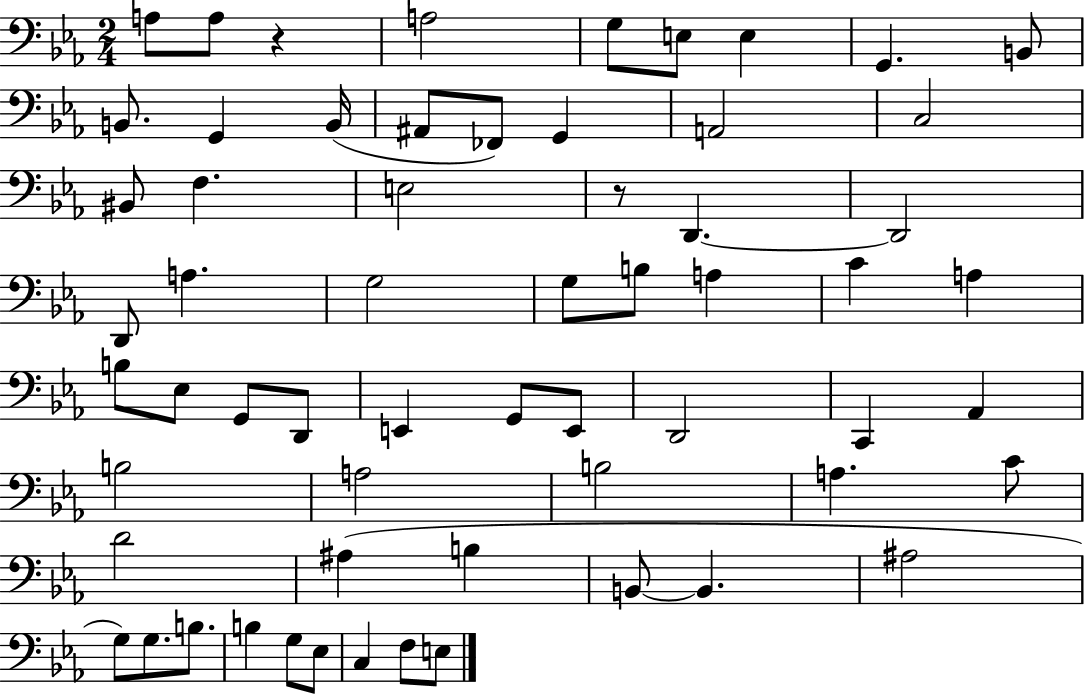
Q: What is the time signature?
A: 2/4